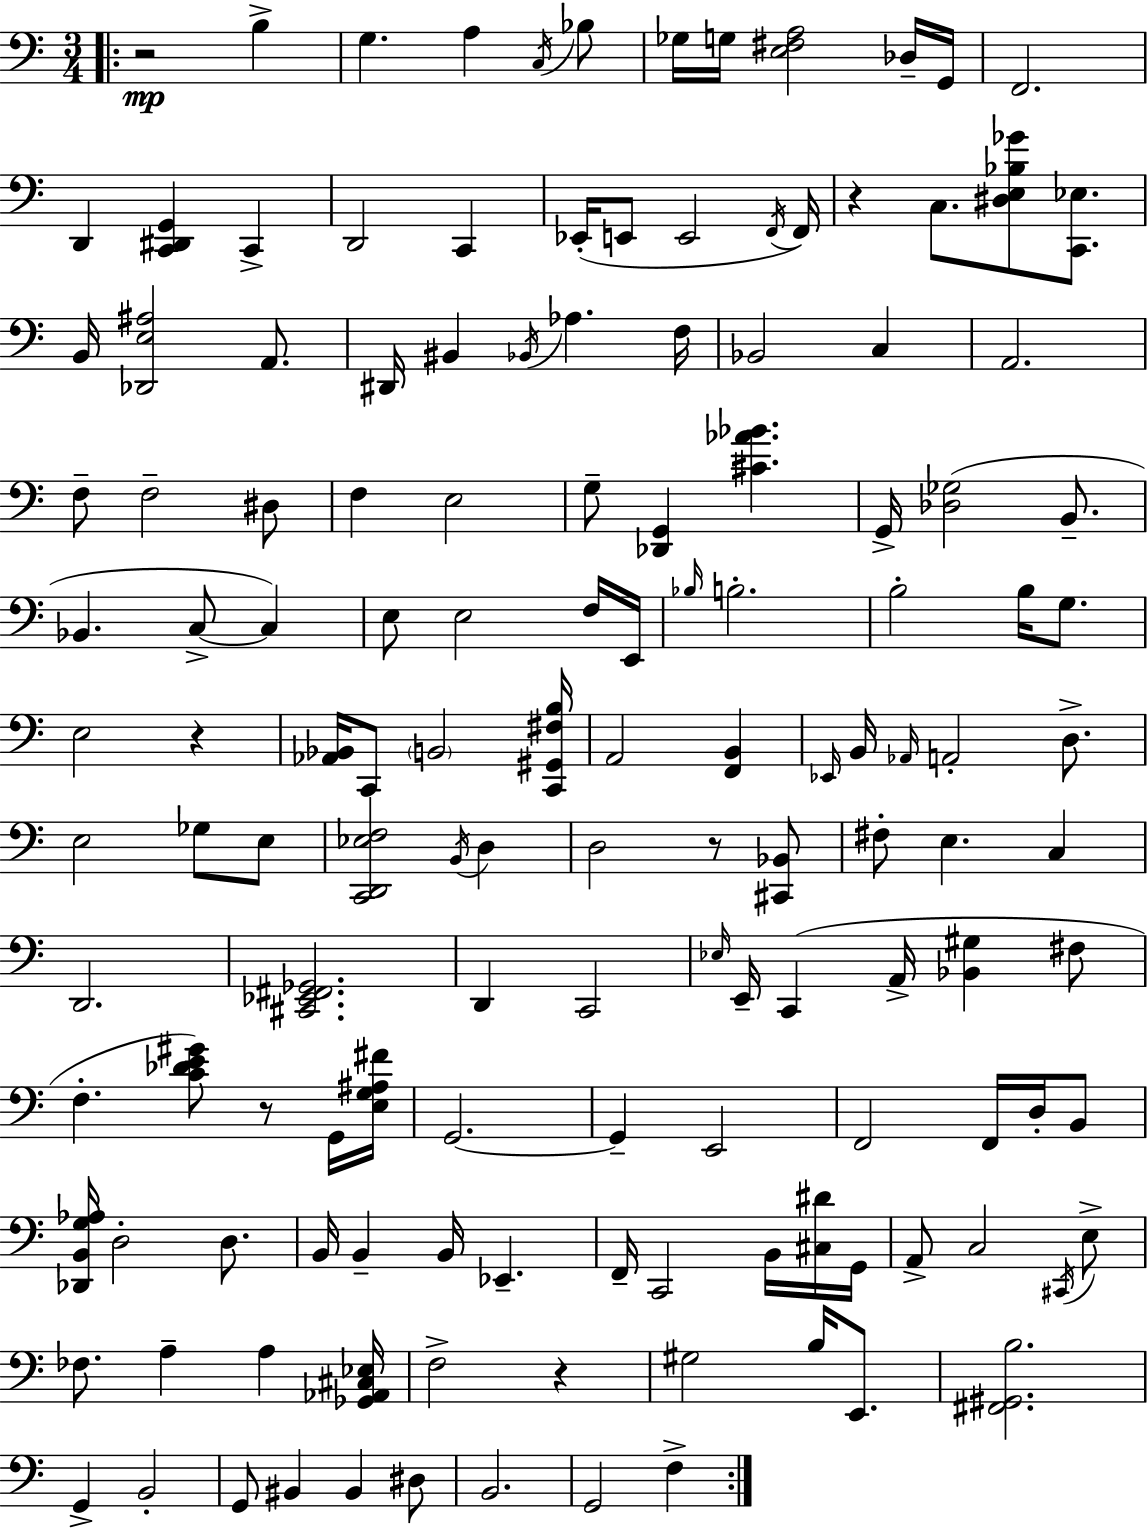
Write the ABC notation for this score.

X:1
T:
M:3/4
L:1/8
K:C clef=bass
|: !mp!z4 !accent!B,2 | G,3 A,2 {/C,/2} _B, | _G,/2 =G,/2 [E,^F,A,]4 !tenuto!_D,/2 =G,,/2 | F,,6 |
D,,2 [C,,^D,,G,,]2 !accent!C,,2 | D,,4 C,,2 | (._E,,/2 =E,, =E,,4 {/F,,/2} F,,/2) | z2 C,3/2 [^D,E,_B,_G] [C,,_E,]3/2 |
B,,/2 [_D,,E,^A,]4 =A,,3/2 | ^D,,/2 ^B,,2 {/_B,,/2} _A,3 F,/2 | _B,,4 C,2 | A,,6 |
!tenuto!F, !tenuto!F,4 ^D, | F,2 E,4 | !tenuto!G, [_D,,G,,]2 [^C_A_B]3 | !accent!G,,/2 ([_D,_G,]4 !tenuto!B,,3/2 |
_B,,3 !accent!C,- C,2) | E, E,4 F,/2 E,,/2 | {_B,/2} .=B,6 | .B,4 B,/2 G,3/2 |
E,4 z2 | [_A,,_B,,]/2 C,, =B,,4 [C,,^G,,^F,=B,]/2 | A,,4 [F,,B,,]2 | {_E,,/2} B,,/2 {_A,,/2} .=A,,4 !accent!D,3/2 |
E,4 _G, E, | [C,,D,,_E,F,]4 {/B,,/2} D,2 | D,4 z [^C,,_B,,] | .^F, E,3 C,2 |
D,,6 | [^C,,_E,,^F,,_G,,]6 | D,,2 C,,4 | {_E,/2} !tenuto!=E,,/2 (C,,2 !accent!A,,/2 [_B,,^G,]2 ^F, |
.F,3 [C_DE^G]) z =G,,/2 [E,=G,^A,^F]/2 | G,,6- | !tenuto!G,,2 E,,4 | F,,4 F,,/2 .D,/2 B,, |
[_D,,B,,G,_A,]/2 .=D,4 =D,3/2 | B,,/2 !tenuto!B,,2 B,,/2 !tenuto!_E,,3 | !tenuto!F,,/2 C,,4 B,,/2 [^C,^D]/2 G,,/2 | !accent!A,, C,4 {/^C,,/2} !accent!E, |
_F,3/2 !tenuto!A,2 A,2 [_G,,_A,,^C,_E,]/2 | !accent!F,4 z2 | ^G,4 B,/2 E,,3/2 | [^F,,^G,,B,]6 |
!accent!G,,2 .B,,4 | G,, ^B,,2 ^B,,2 ^D, | B,,6 | G,,4 !accent!F,2 :|